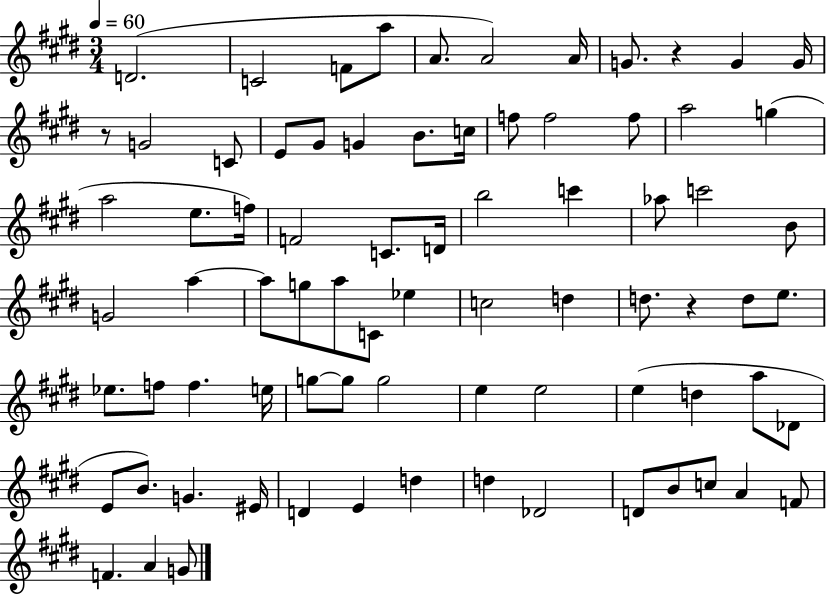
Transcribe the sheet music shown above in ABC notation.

X:1
T:
M:3/4
L:1/8
Q:1/4=60
K:E
(=D6 | =C4 =F a | A3/2 A4) A/2 | =G3/2 z2 =G2 =G/2 |
z =G4 =C | E G =G2 B3/2 =c/2 | =f =f4 =f | a4 (=g2 |
a4 e3/2 =f/2) | =F4 =C3/2 =D/2 | b4 =c'2 | _a =c'4 B |
=G4 a2- | a =g a =C _e2 | =c4 =d2 | =d3/2 z2 =d e3/2 |
_e3/2 =f =f3 =e/2 | =g- =g =g4 | e2 e4 | (e2 =d2 a _D |
E B3/2) =G3 ^E/2 | =D2 E2 =d2 | =d2 _D4 | =D B =c A2 =F |
=F3 A2 =G |]